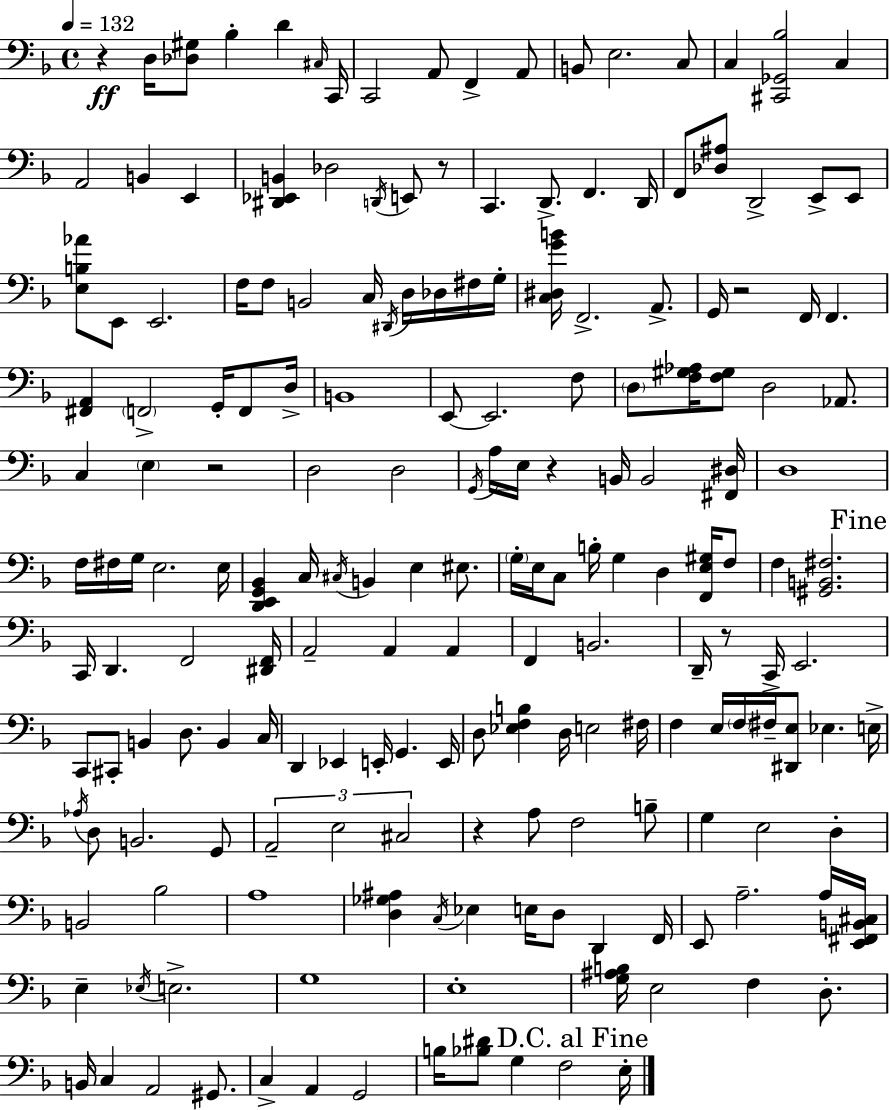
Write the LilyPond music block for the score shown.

{
  \clef bass
  \time 4/4
  \defaultTimeSignature
  \key d \minor
  \tempo 4 = 132
  r4\ff d16 <des gis>8 bes4-. d'4 \grace { cis16 } c,16 | c,2 a,8 f,4-> a,8 | b,8 e2. c8 | c4 <cis, ges, bes>2 c4 | \break a,2 b,4 e,4 | <dis, ees, b,>4 des2 \acciaccatura { d,16 } e,8 r8 | c,4. d,8.-> f,4. d,16 | f,8 <des ais>8 d,2-> e,8-> e,8 | \break <e b aes'>8 e,8 e,2. | f16 f8 b,2 c16 \acciaccatura { dis,16 } d16 des16 fis16 g16-. | <c dis g' b'>16 f,2.-> a,8.-> | g,16 r2 f,16 f,4. | \break <fis, a,>4 \parenthesize f,2-> g,16-. f,8 d16-> | b,1 | e,8~ e,2. f8 | \parenthesize d8 <f gis aes>16 <f gis>8 d2 aes,8. | \break c4 \parenthesize e4 r2 | d2 d2 | \acciaccatura { g,16 } a16 e16 r4 b,16 b,2 <fis, dis>16 | d1 | \break f16 fis16 g16 e2. e16 | <d, e, g, bes,>4 c16 \acciaccatura { cis16 } b,4 e4 eis8. | \parenthesize g16-. e16 c8 b16-. g4 d4 <f, e gis>16 f8 | f4 <gis, b, fis>2. | \break \once \override Score.RehearsalMark.break-visibility = #begin-of-line-invisible \once \override Score.RehearsalMark.self-alignment-X = #RIGHT \mark "Fine" c,16 d,4. f,2 <dis, f,>16 | a,2-- a,4 a,4 | f,4 b,2. | d,16-- r8 c,16-> e,2. | \break c,8 cis,8-. b,4 d8. b,4 c16 | d,4 ees,4 e,16-. g,4. e,16 | d8 <ees f b>4 d16 e2 fis16 | f4 e16 \parenthesize f16 fis16-- <dis, e>8 ees4. e16-> | \break \acciaccatura { aes16 } d8 b,2. g,8 | \tuplet 3/2 { a,2-- e2 cis2 } | r4 a8 f2 b8-- | g4 e2 d4-. | \break b,2 bes2 | a1 | <d ges ais>4 \acciaccatura { c16 } ees4 e16 d8 d,4 f,16 | e,8 a2.-- a16 <e, fis, b, cis>16 | \break e4-- \acciaccatura { ees16 } e2.-> | g1 | e1-. | <g ais b>16 e2 f4 d8.-. | \break b,16 c4 a,2 gis,8. | c4-> a,4 g,2 | b16 <bes dis'>8 g4 f2 e16-. | \once \override Score.RehearsalMark.break-visibility = #begin-of-line-invisible \once \override Score.RehearsalMark.self-alignment-X = #RIGHT \mark "D.C. al Fine" \bar "|."
}